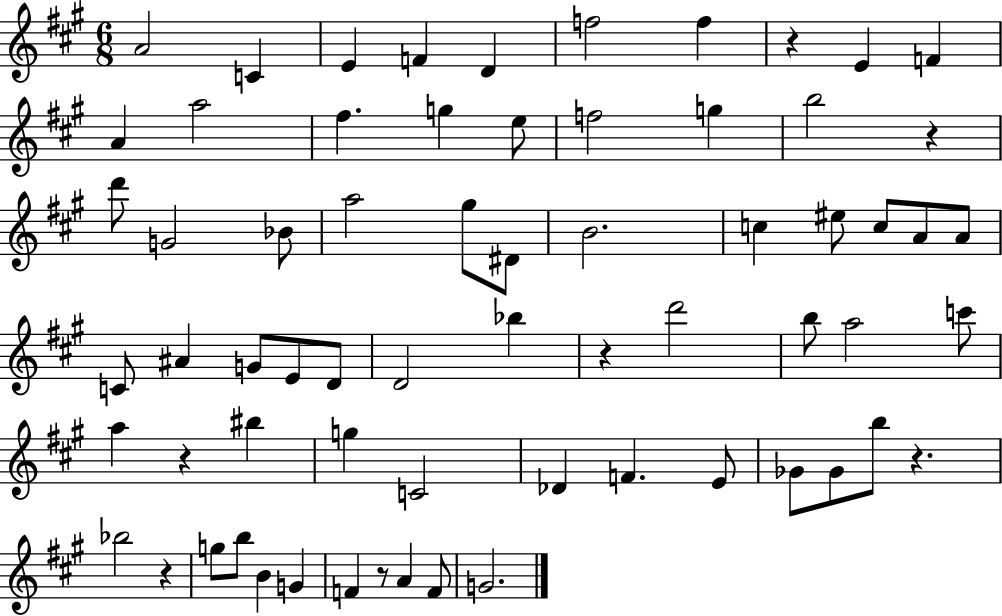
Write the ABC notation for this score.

X:1
T:
M:6/8
L:1/8
K:A
A4 =C2 | E2 =F2 D2 | =f4 =f2 | z2 E2 =F2 |
A2 a4 | f3 =g2 e | =f4 =g2 | b4 z2 |
d' =G4 _B | a4 g ^D | B6 | =c2 ^e =c A A |
=C ^A2 =G E D | D4 _b2 | z2 d'4 | b a4 =c' |
a2 z2 ^b2 | =g2 =C4 | _D2 =F3 E | _G _G b z3 |
_b4 z2 | =g b B2 =G2 | =F2 z A2 =F | =G6 |]